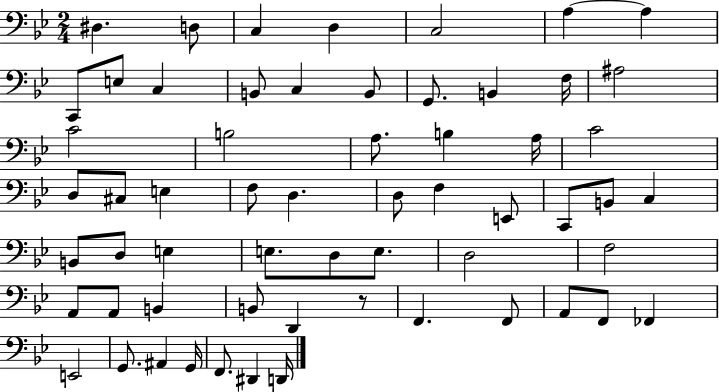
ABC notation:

X:1
T:
M:2/4
L:1/8
K:Bb clef=bass
^D,3 =D, | C,2 D,2 | C,4 | A,2- A,2 |
C,, =E, C,2 | =B,, C,2 =B,, | G,,3/2 =B,,2 F,/2 | ^A,4 |
C4 | =B,4 | A,3/2 =B,2 A,/2 | C4 |
D, ^C, =E,2 | F, D,3 | D, F,2 =E,, | C,, =B,, C,2 |
=B,, D, =E,2 | =E,3/2 D, =E,3/2 | D,4 | F,4 |
A,, A,, =B,,2 | =B,, D,,2 z | F,,3 F,, | A,, F,, _F,,2 |
=E,,4 | G,,3/2 ^A,,2 G,,/2 | F,,3/2 ^D,,2 =D,,/2 |]